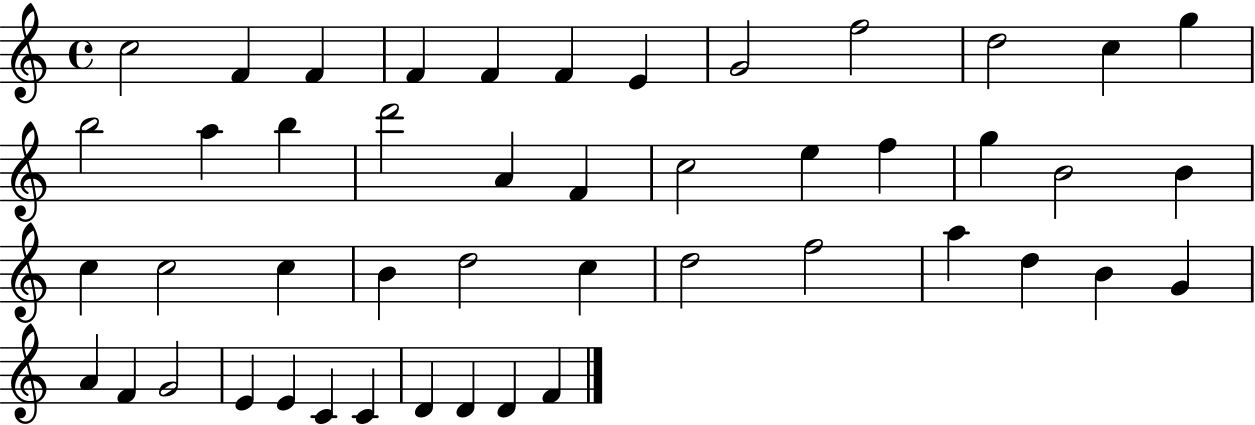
C5/h F4/q F4/q F4/q F4/q F4/q E4/q G4/h F5/h D5/h C5/q G5/q B5/h A5/q B5/q D6/h A4/q F4/q C5/h E5/q F5/q G5/q B4/h B4/q C5/q C5/h C5/q B4/q D5/h C5/q D5/h F5/h A5/q D5/q B4/q G4/q A4/q F4/q G4/h E4/q E4/q C4/q C4/q D4/q D4/q D4/q F4/q